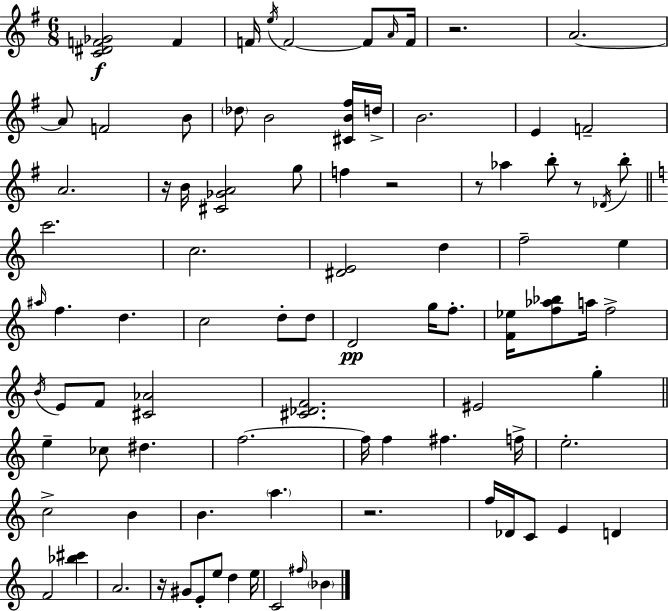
X:1
T:
M:6/8
L:1/8
K:Em
!f![C^D=F_G]4 =F2 | =F/2 {/e/2} =F4- =F {A/2} =F/2 | z6 | A6- |
A =F4 B | _d B4 [^CBf]/2 !accent!=d/2 | B6 | E2 !tenuto!=F4 |
A6 | z/2 B/2 [^C_GA]4 =g | =f2 z4 | z _a2 .b z {/_D/2} .b ||
K:C
c'6 | c6 | [^DE]4 =d2 | !tenuto!f4 e2 |
{^a/2} f3 d3 | c4 .d d | !pp!D4 g/2 .f3/2 | [F_e]/2 [f_a_b] =a/2 !accent!f4 |
{/B/2} E F [^C_A]4 | [^C_DF]6 | ^E4 .g2 ||
K:C
!tenuto!e2 _c ^d3 | f6- | f/2 f2 ^f3 !accent!=f/2 | .e6 |
!accent!c4 B2 | B3 a3 | z6 | f/2 _D/2 C E2 =D2 |
F4 [_b^c']2 | A6 | z/2 ^G .E e d2 e/2 | C4 {^f/2} _B2 |]